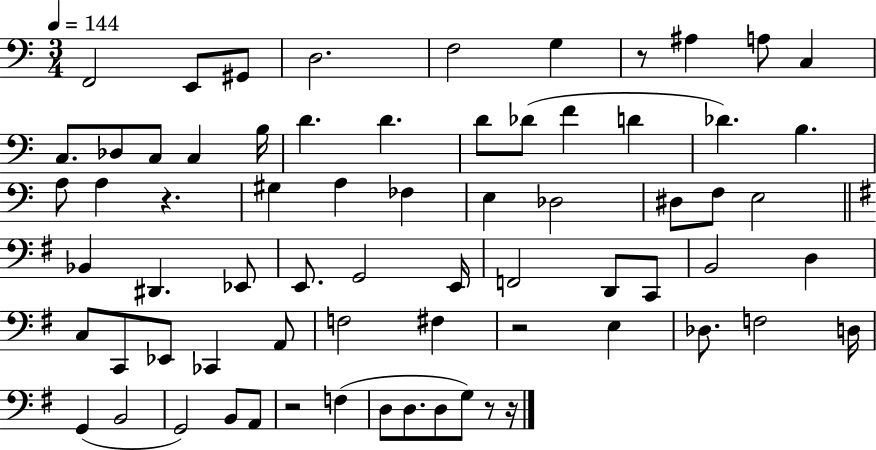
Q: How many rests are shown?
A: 6